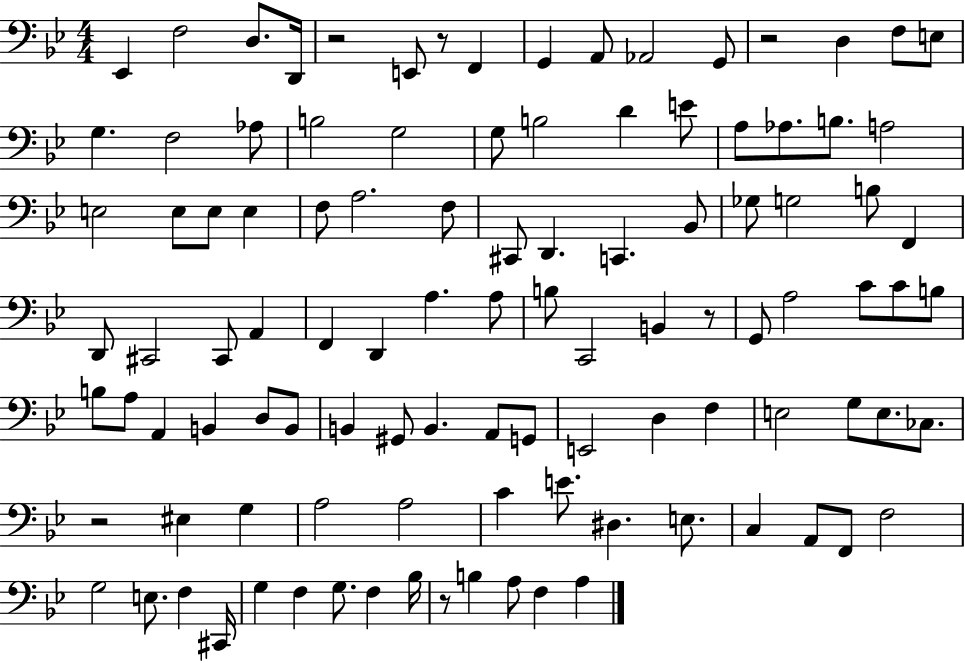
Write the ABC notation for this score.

X:1
T:
M:4/4
L:1/8
K:Bb clef=bass
E,,2 F,4 D,3/2 D,,/2 | z4 =E,, z F,,2 | G,,2 A,, _A,,4 G,, | z4 D,2 F, =E, |
G,3 F,4 _A, | =B,4 G,4 | G, =B,4 D2 =E | A, _A,3/2 =B,3/2 =A,4 |
=E,4 =E, =E, =E,2 | F, A,6 F, | ^C,, D,,3 =C,,3 B,, | _G, =G,4 =B, F,,2 |
D,, ^C,,4 ^C,, A,,2 | F,,2 D,,2 A,3 A, | =B, C,,4 =B,,2 z | G,, A,4 C C =B, |
=B, A, A,,2 =B,,2 D, =B,, | =B,,2 ^G,, =B,,3 A,, =G,, | =E,,4 D,2 F,2 | =E,4 G, =E,3/2 _C,3/2 |
z4 ^E,2 G,2 | A,4 A,4 | C2 =E3/2 ^D,3 =E,3/2 | C,2 A,, F,, F,4 |
G,4 =E,3/2 F,2 ^C,,/2 | G,2 F,2 G,3/2 F,2 B,/2 | z =B,2 A, F,2 A,2 |]